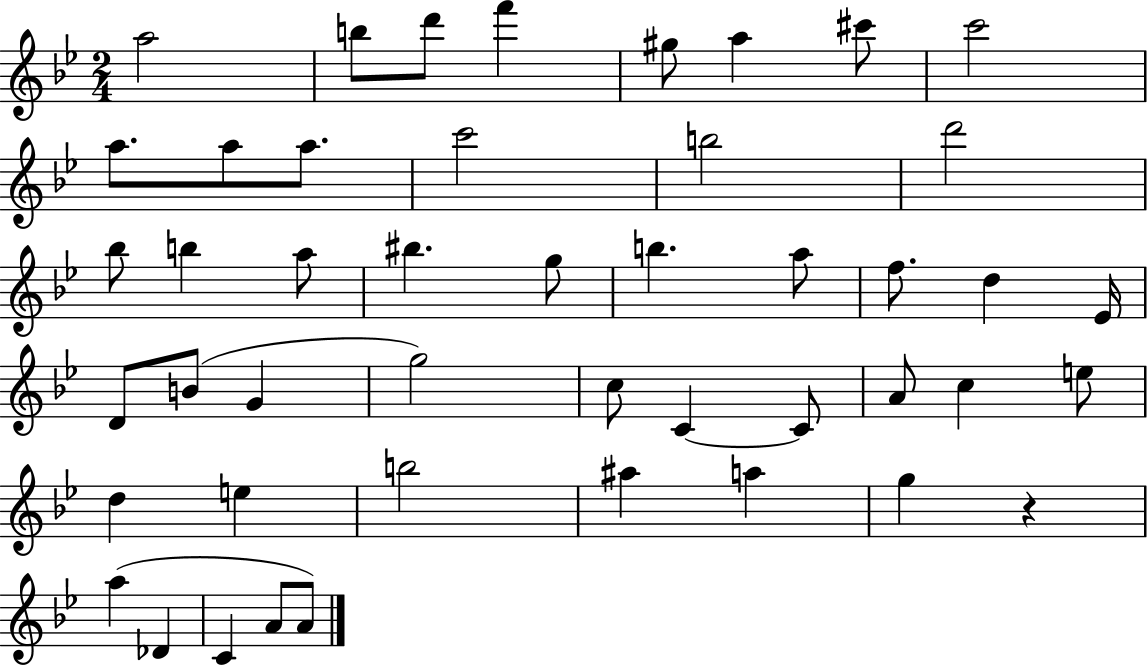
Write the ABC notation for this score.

X:1
T:
M:2/4
L:1/8
K:Bb
a4 | =b d' f'2 | ^g a2 ^c' | c'4 |
a3/2 a a3/2 | c'4 | =b4 | d'4 |
b =b2 a | ^b3 g | =b3 a | f3/2 d2 E/2 |
D (=B G2 | g4) | c C2- C | A c2 =e |
d2 =e2 | =b4 | ^a2 =a2 | g2 z2 |
(a2 _D2 | C2 A A) |]